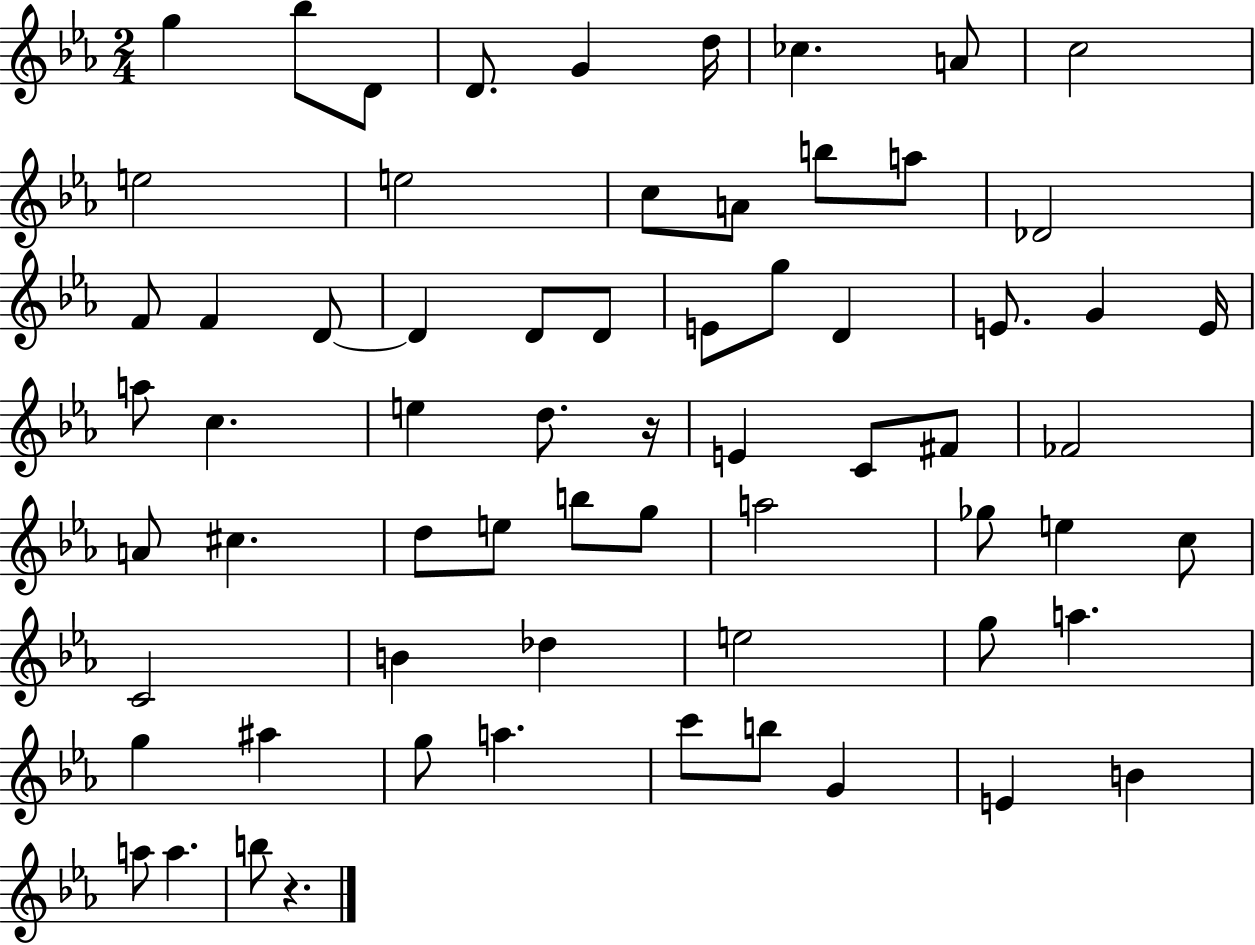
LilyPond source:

{
  \clef treble
  \numericTimeSignature
  \time 2/4
  \key ees \major
  g''4 bes''8 d'8 | d'8. g'4 d''16 | ces''4. a'8 | c''2 | \break e''2 | e''2 | c''8 a'8 b''8 a''8 | des'2 | \break f'8 f'4 d'8~ | d'4 d'8 d'8 | e'8 g''8 d'4 | e'8. g'4 e'16 | \break a''8 c''4. | e''4 d''8. r16 | e'4 c'8 fis'8 | fes'2 | \break a'8 cis''4. | d''8 e''8 b''8 g''8 | a''2 | ges''8 e''4 c''8 | \break c'2 | b'4 des''4 | e''2 | g''8 a''4. | \break g''4 ais''4 | g''8 a''4. | c'''8 b''8 g'4 | e'4 b'4 | \break a''8 a''4. | b''8 r4. | \bar "|."
}